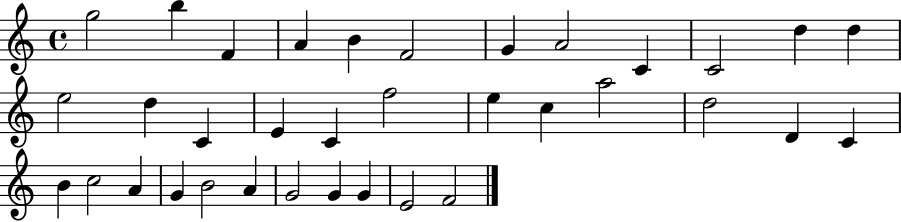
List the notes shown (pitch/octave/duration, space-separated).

G5/h B5/q F4/q A4/q B4/q F4/h G4/q A4/h C4/q C4/h D5/q D5/q E5/h D5/q C4/q E4/q C4/q F5/h E5/q C5/q A5/h D5/h D4/q C4/q B4/q C5/h A4/q G4/q B4/h A4/q G4/h G4/q G4/q E4/h F4/h